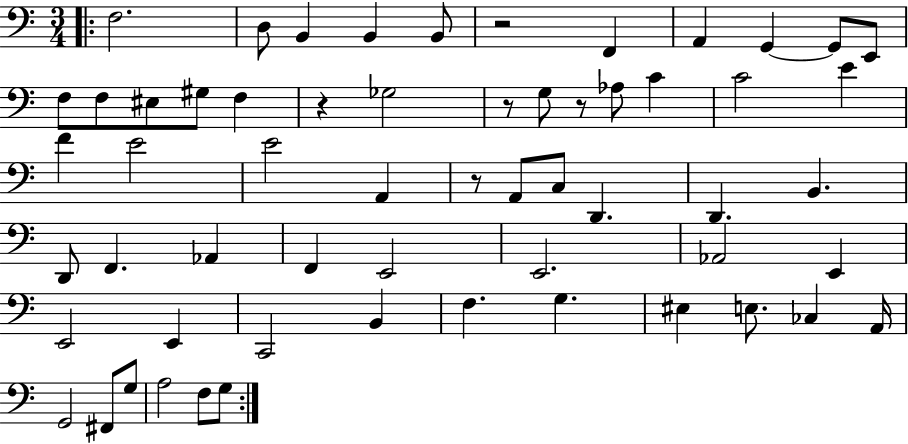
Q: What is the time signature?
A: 3/4